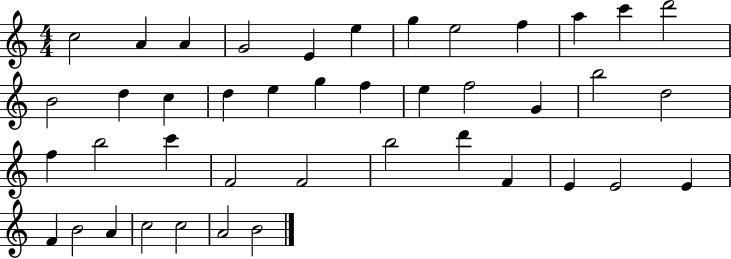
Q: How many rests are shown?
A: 0